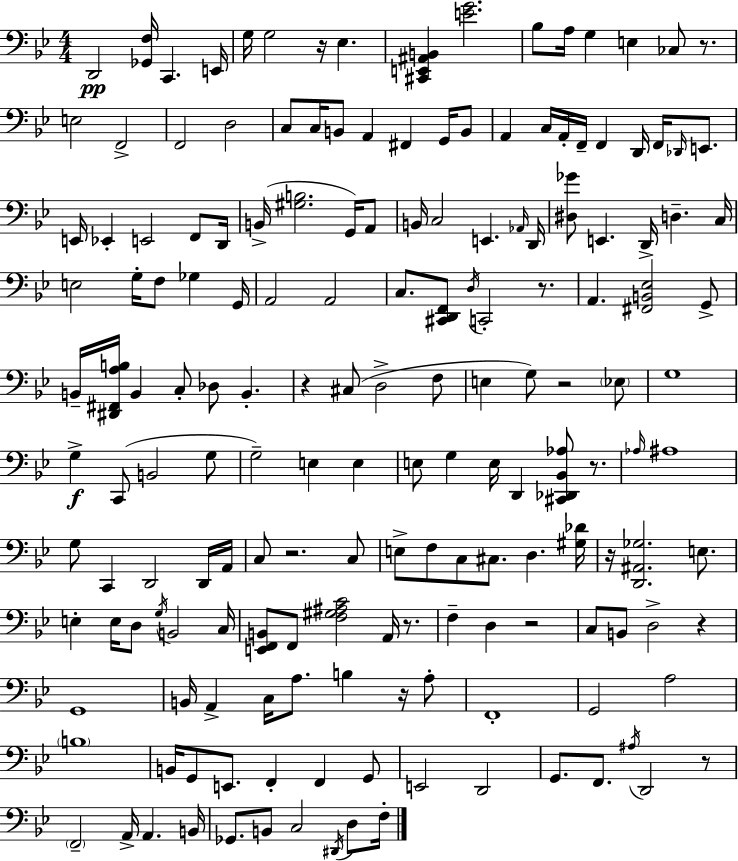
X:1
T:
M:4/4
L:1/8
K:Gm clef=bass
!pp!D,,4 [_G,,F,]/2 C,,3 =E,,/2 | G,/2 G,4 z/2 E,3 | [^C,,=E,,^A,,=B,,]2 [=EG]6 | B, A,/2 G,2 =E,2 _C, z3/2 |
=E,4 !accent!F,,4 | F,,4 D,4 | C, C,/2 =B,, A,,2 ^F,,2 G,,/2 =B,, | A,,2 C,/2 .A,,/2 !tenuto!F,,/2 F,,2 D,,/2 F,,/2 {_D,,/2} =E,,3/2 |
=E,,/2 ._E,,2 =E,,4 F,, D,,/2 | (!accent!=B,,/2 [^G,=B,]6 =G,,/2) A,, | =B,,/2 C,4 =E,,3 {_A,,/2} D,,/2 | [^D,_G] =E,,3 !accent!=D,,/2 !tenuto!=D,3 C,/2 |
=E,4 .G,/2 F, _G,2 =G,,/2 | A,,4 A,,4 | C,3/2 [^C,,D,,F,,] {/D,/2} .=C,,4 z3/2 | A,,3 [^F,,=B,,E,]4 !accent!G,, |
!tenuto!=B,,/2 [^D,,^F,,A,=B,]/2 =B,,2 .C, _D, .=B,,3 | z2 (^C, !accent!D,4 F, | =E,2 G,) z4 _E, | G,8 |
!f!!accent!G,2 (C,, =B,,4 G, | !tenuto!G,4) =E,2 =E,2 | =E, G,2 =E,/2 D,,2 [^C,,_D,,B,,_A,] z3/2 | {_A,/2} ^A,8 |
G, C,,2 D,,4 D,,/2 A,,/2 | C, z6 C, | !accent!=E, F, C, ^C,3/2 D,3 [^G,_D]/2 | z/2 [D,,^A,,_G,]6 =E,3/2 |
.=E,2 =E,/2 D, {/G,/2} =B,,4 C,/2 | [=E,,F,,=B,,] F,, [F,^G,^A,C]4 =A,,/2 z3/2 | !tenuto!F,2 D,2 z4 | C, =B,, !accent!D,4 z2 |
G,,8 | =B,,/2 !accent!A,,2 C,/2 A,3/2 =B,2 z/2 .A, | .F,,8 | G,,4 A,4 |
=B,8 | =B,,/2 G,, =E,,3/2 .F,,2 F,,2 G,, | =E,,4 D,,4 | G,,3/2 F,,3/2 {/^A,/2} D,,4 z |
!tenuto!F,,4 !accent!A,,/2 A,,3 =B,,/2 | _G,,3/2 =B,, C,4 {/^D,,/2} =D, .F,/2 |]